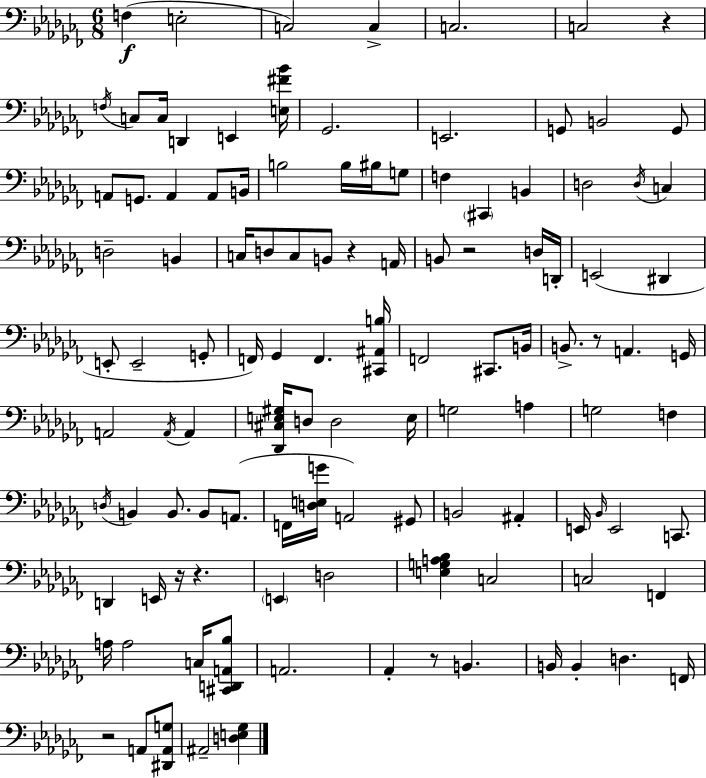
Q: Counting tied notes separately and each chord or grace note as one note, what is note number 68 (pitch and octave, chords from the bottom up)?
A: F3